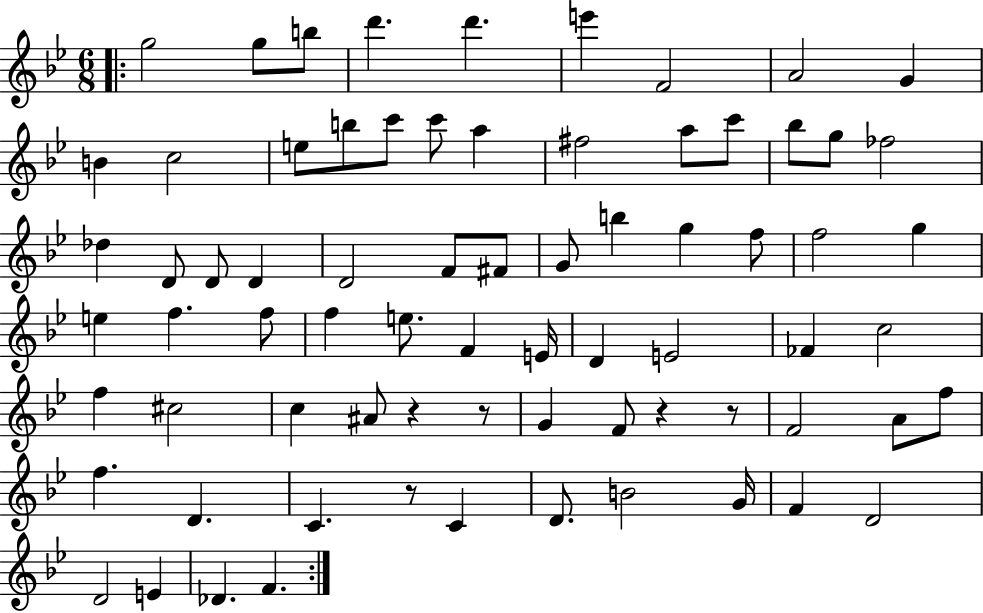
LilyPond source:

{
  \clef treble
  \numericTimeSignature
  \time 6/8
  \key bes \major
  \repeat volta 2 { \bar ".|:" g''2 g''8 b''8 | d'''4. d'''4. | e'''4 f'2 | a'2 g'4 | \break b'4 c''2 | e''8 b''8 c'''8 c'''8 a''4 | fis''2 a''8 c'''8 | bes''8 g''8 fes''2 | \break des''4 d'8 d'8 d'4 | d'2 f'8 fis'8 | g'8 b''4 g''4 f''8 | f''2 g''4 | \break e''4 f''4. f''8 | f''4 e''8. f'4 e'16 | d'4 e'2 | fes'4 c''2 | \break f''4 cis''2 | c''4 ais'8 r4 r8 | g'4 f'8 r4 r8 | f'2 a'8 f''8 | \break f''4. d'4. | c'4. r8 c'4 | d'8. b'2 g'16 | f'4 d'2 | \break d'2 e'4 | des'4. f'4. | }
}